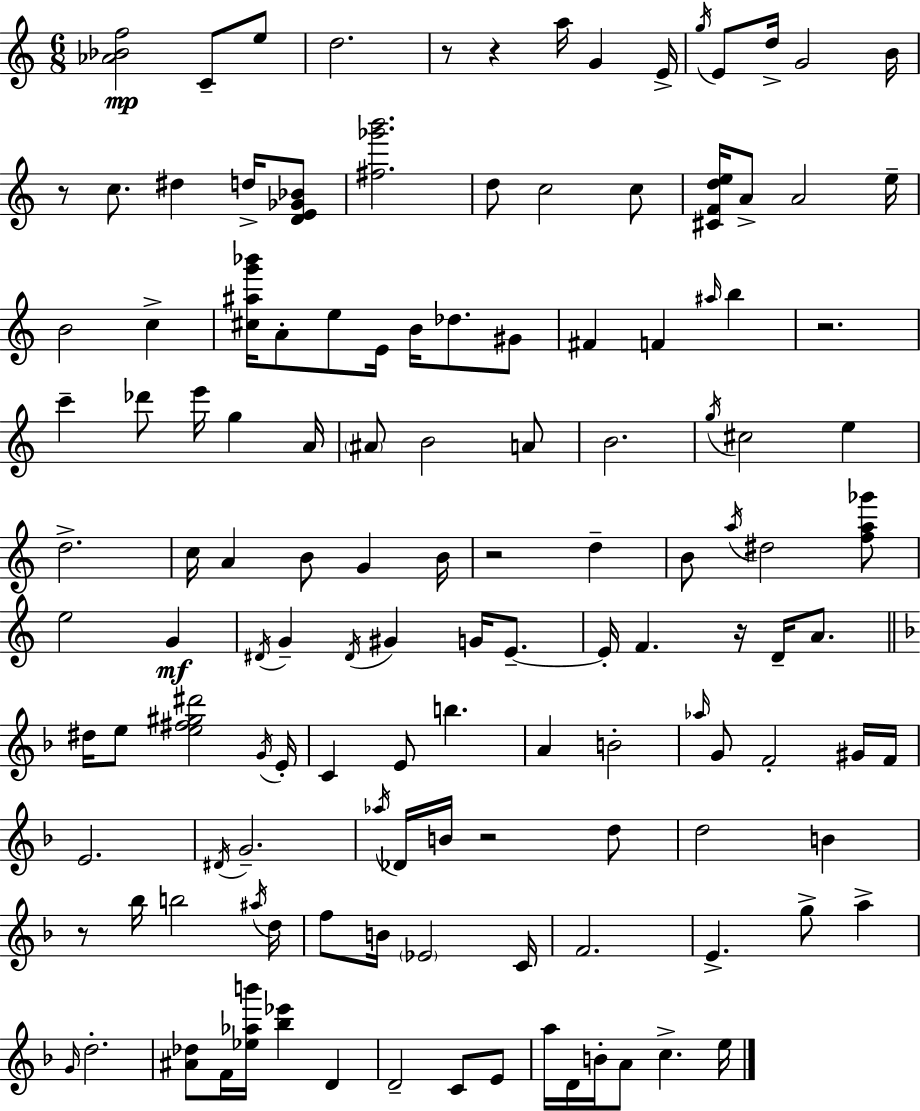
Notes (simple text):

[Ab4,Bb4,F5]/h C4/e E5/e D5/h. R/e R/q A5/s G4/q E4/s {G5/s} E4/e D5/s G4/h B4/s R/e C5/e. D#5/q D5/s [D4,E4,Gb4,Bb4]/e [F#5,Gb6,B6]/h. D5/e C5/h C5/e [C#4,F4,D5,E5]/s A4/e A4/h E5/s B4/h C5/q [C#5,A#5,G6,Bb6]/s A4/e E5/e E4/s B4/s Db5/e. G#4/e F#4/q F4/q {A#5/s} B5/q R/h. C6/q Db6/e E6/s G5/q A4/s A#4/e B4/h A4/e B4/h. {G5/s} C#5/h E5/q D5/h. C5/s A4/q B4/e G4/q B4/s R/h D5/q B4/e {A5/s} D#5/h [F5,A5,Gb6]/e E5/h G4/q {D#4/s} G4/q {D#4/s} G#4/q G4/s E4/e. E4/s F4/q. R/s D4/s A4/e. D#5/s E5/e [E5,F#5,G#5,D#6]/h {G4/s} E4/s C4/q E4/e B5/q. A4/q B4/h {Ab5/s} G4/e F4/h G#4/s F4/s E4/h. {D#4/s} G4/h. {Ab5/s} Db4/s B4/s R/h D5/e D5/h B4/q R/e Bb5/s B5/h {A#5/s} D5/s F5/e B4/s Eb4/h C4/s F4/h. E4/q. G5/e A5/q {G4/s} D5/h. [A#4,Db5]/e F4/s [Eb5,Ab5,B6]/s [Bb5,Eb6]/q D4/q D4/h C4/e E4/e A5/s D4/s B4/s A4/e C5/q. E5/s